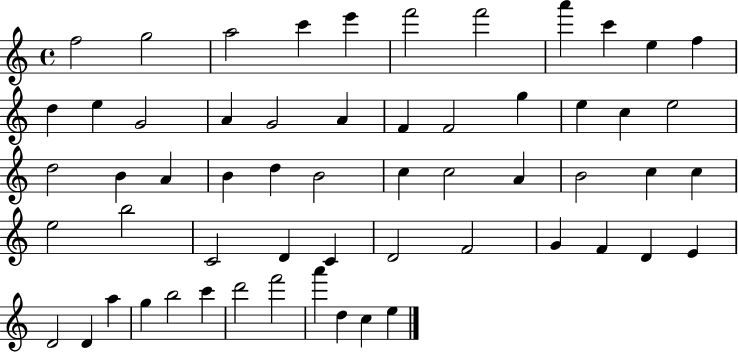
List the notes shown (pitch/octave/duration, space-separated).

F5/h G5/h A5/h C6/q E6/q F6/h F6/h A6/q C6/q E5/q F5/q D5/q E5/q G4/h A4/q G4/h A4/q F4/q F4/h G5/q E5/q C5/q E5/h D5/h B4/q A4/q B4/q D5/q B4/h C5/q C5/h A4/q B4/h C5/q C5/q E5/h B5/h C4/h D4/q C4/q D4/h F4/h G4/q F4/q D4/q E4/q D4/h D4/q A5/q G5/q B5/h C6/q D6/h F6/h A6/q D5/q C5/q E5/q